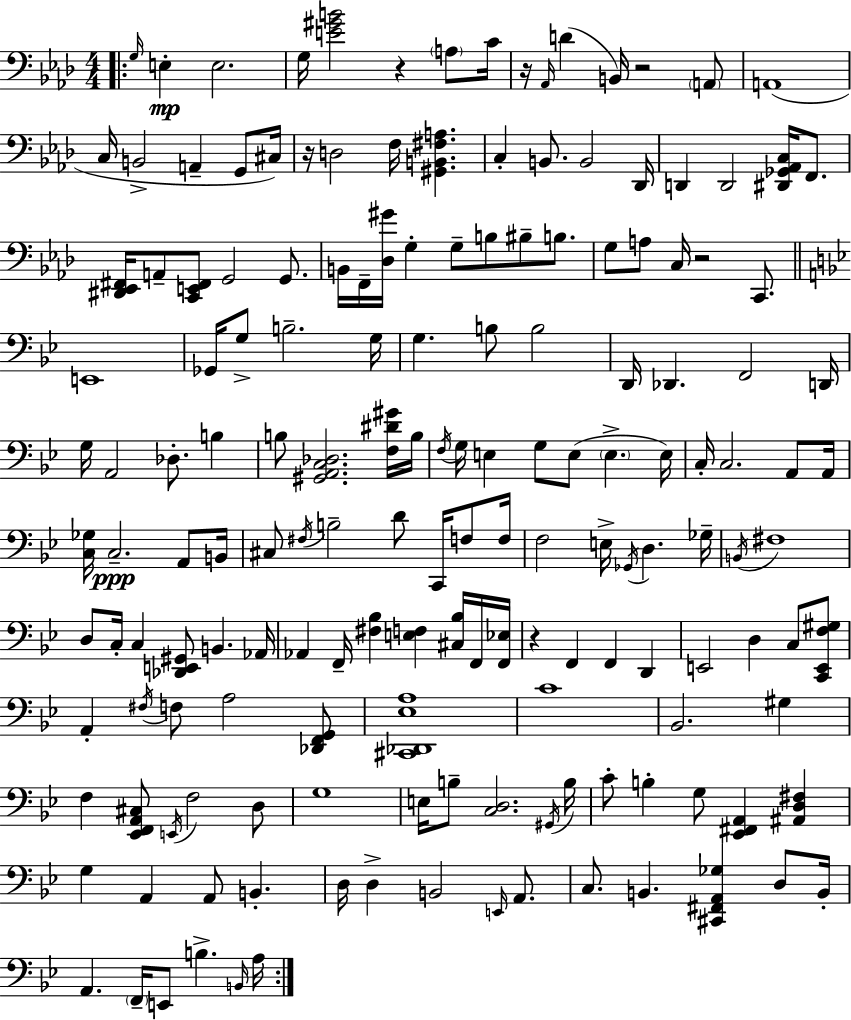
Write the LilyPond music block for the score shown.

{
  \clef bass
  \numericTimeSignature
  \time 4/4
  \key aes \major
  \repeat volta 2 { \bar ".|:" \grace { g16 }\mp e4-. e2. | g16 <e' gis' b'>2 r4 \parenthesize a8 c'16 | r16 \grace { aes,16 }( d'4 b,16) r2 \parenthesize a,8 | a,1( | \break c16 b,2-> a,4-- g,8 cis16) | r16 d2 f16 <gis, b, fis a>4. | c4-. b,8. b,2 des,16 | d,4 d,2 <dis, ges, aes, c>16 f,8. | \break <dis, ees, fis,>16 a,8-- <c, e, fis,>8 g,2 g,8. | b,16 f,16-- <des gis'>16 g4-. g8-- b8 bis8-- b8. | g8 a8 c16 r2 c,8. | \bar "||" \break \key g \minor e,1 | ges,16 g8-> b2.-- g16 | g4. b8 b2 | d,16 des,4. f,2 d,16 | \break g16 a,2 des8.-. b4 | b8 <gis, a, c des>2. <f dis' gis'>16 b16 | \acciaccatura { f16 } g16 e4 g8 e8( \parenthesize e4.-> e16) | c16-. c2. a,8 a,16 | \break <c ges>16 c2.--\ppp a,8 b,16 | cis8 \acciaccatura { fis16 } b2-- d'8 c,16 f8 f16 | f2 e16-> \acciaccatura { ges,16 } d4. ges16-- | \acciaccatura { b,16 } fis1 | \break d8 c16-. c4 <des, e, gis,>8 b,4. aes,16 | aes,4 f,16-- <fis bes>4 <e f>4 <cis bes>16 f,16 <f, ees>16 | r4 f,4 f,4 d,4 | e,2 d4 c8 <c, e, f gis>8 | \break a,4-. \acciaccatura { fis16 } f8 a2 <des, f, g,>8 | <cis, des, ees a>1 | c'1 | bes,2. gis4 | \break f4 <ees, f, a, cis>8 \acciaccatura { e,16 } f2 d8 | g1 | e16 b8-- <c d>2. \acciaccatura { gis,16 } b16 | c'8-. b4-. g8 <ees, fis, a,>4 <ais, d fis>4 | \break g4 a,4 a,8 b,4.-. | d16 d4-> b,2 \grace { e,16 } a,8. | c8. b,4. <cis, fis, a, ges>4 d8 b,16-. | a,4. \parenthesize f,16-- e,8 b4.-> \grace { b,16 } a16 | \break }
}